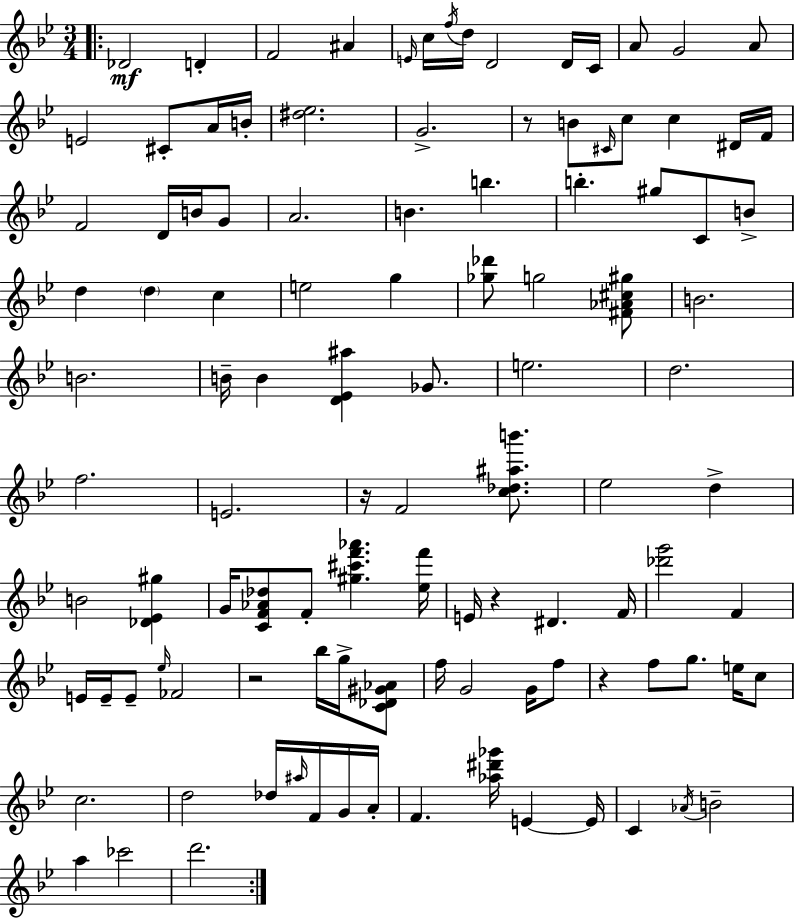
Db4/h D4/q F4/h A#4/q {E4/s} C5/s {F5/s} D5/s D4/h D4/s C4/s A4/e G4/h A4/e E4/h C#4/e A4/s B4/s [D#5,Eb5]/h. G4/h. R/e B4/e {C#4/s} C5/e C5/q D#4/s F4/s F4/h D4/s B4/s G4/e A4/h. B4/q. B5/q. B5/q. G#5/e C4/e B4/e D5/q D5/q C5/q E5/h G5/q [Gb5,Db6]/e G5/h [F#4,Ab4,C#5,G#5]/e B4/h. B4/h. B4/s B4/q [D4,Eb4,A#5]/q Gb4/e. E5/h. D5/h. F5/h. E4/h. R/s F4/h [C5,Db5,A#5,B6]/e. Eb5/h D5/q B4/h [Db4,Eb4,G#5]/q G4/s [C4,F4,Ab4,Db5]/e F4/e [G#5,C#6,F6,Ab6]/q. [Eb5,F6]/s E4/s R/q D#4/q. F4/s [Db6,G6]/h F4/q E4/s E4/s E4/e {Eb5/s} Fb4/h R/h Bb5/s G5/s [C4,Db4,G#4,Ab4]/e F5/s G4/h G4/s F5/e R/q F5/e G5/e. E5/s C5/e C5/h. D5/h Db5/s {A#5/s} F4/s G4/s A4/s F4/q. [Ab5,D#6,Gb6]/s E4/q E4/s C4/q {Ab4/s} B4/h A5/q Cb6/h D6/h.